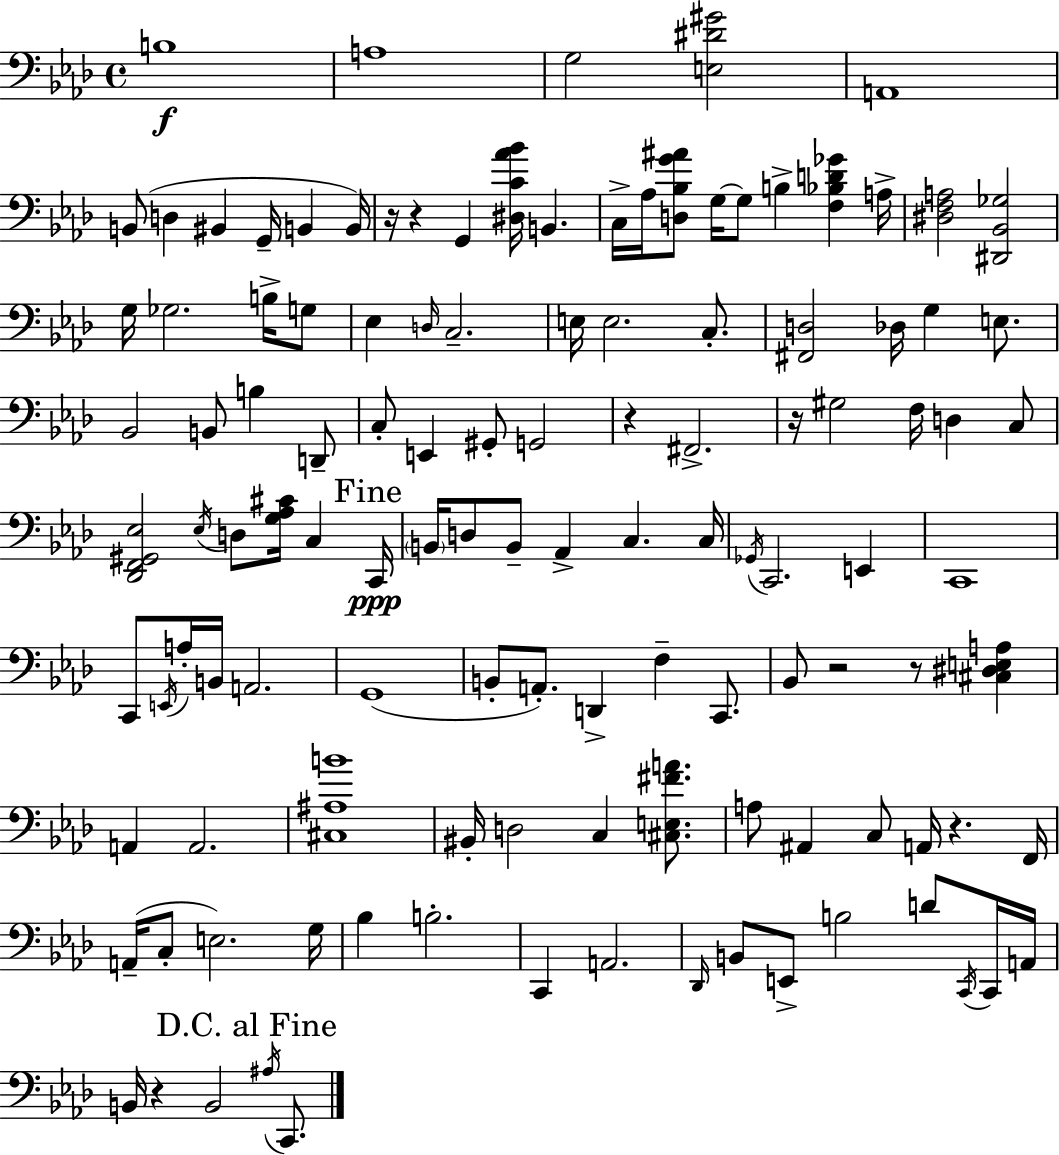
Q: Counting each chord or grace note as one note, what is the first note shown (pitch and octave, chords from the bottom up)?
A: B3